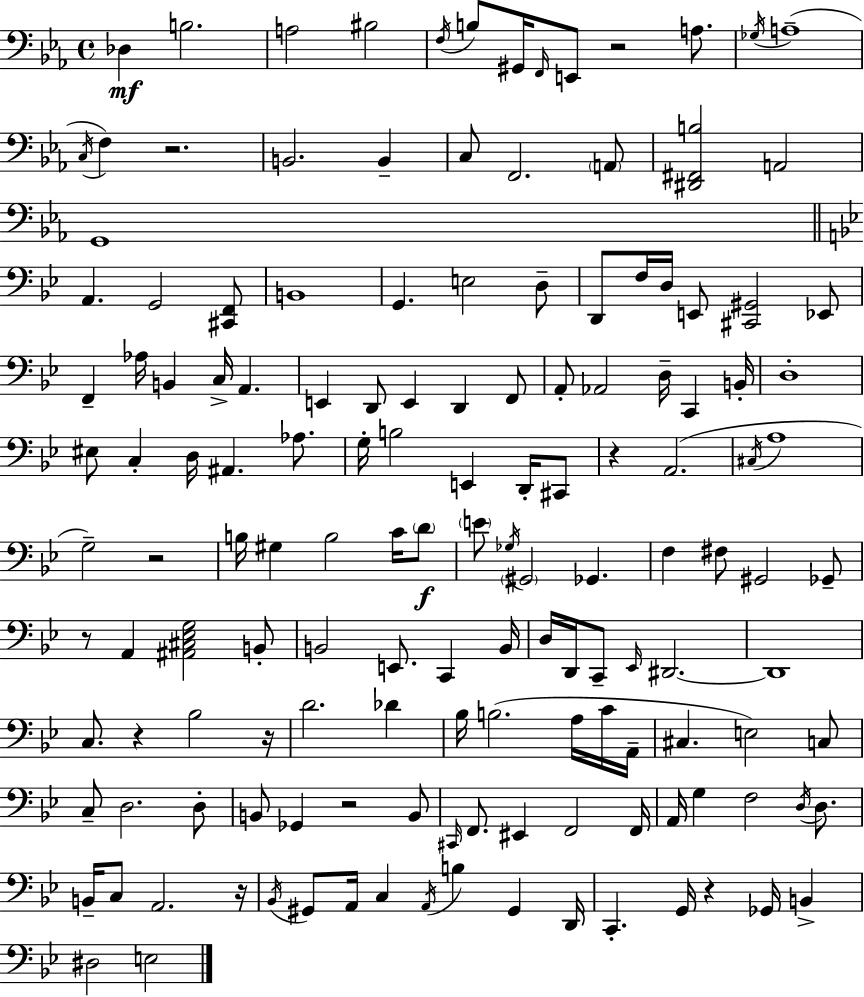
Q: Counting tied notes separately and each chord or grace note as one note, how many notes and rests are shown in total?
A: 146